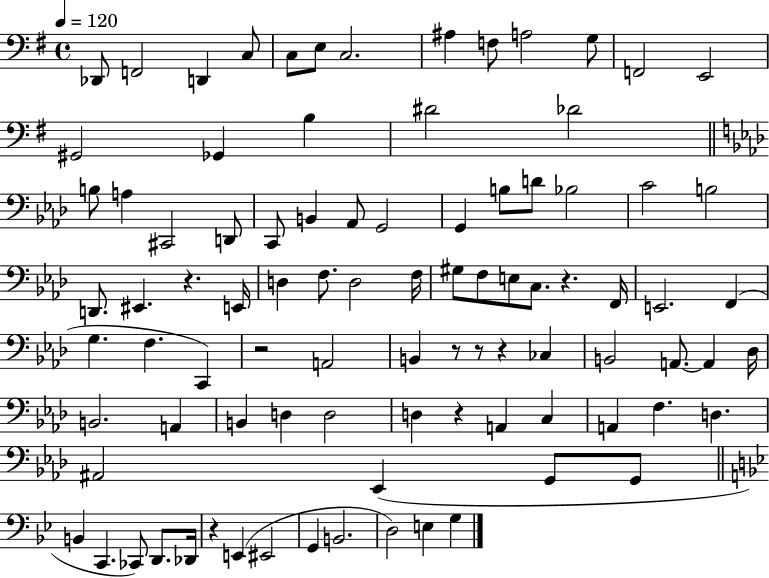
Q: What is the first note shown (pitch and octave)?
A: Db2